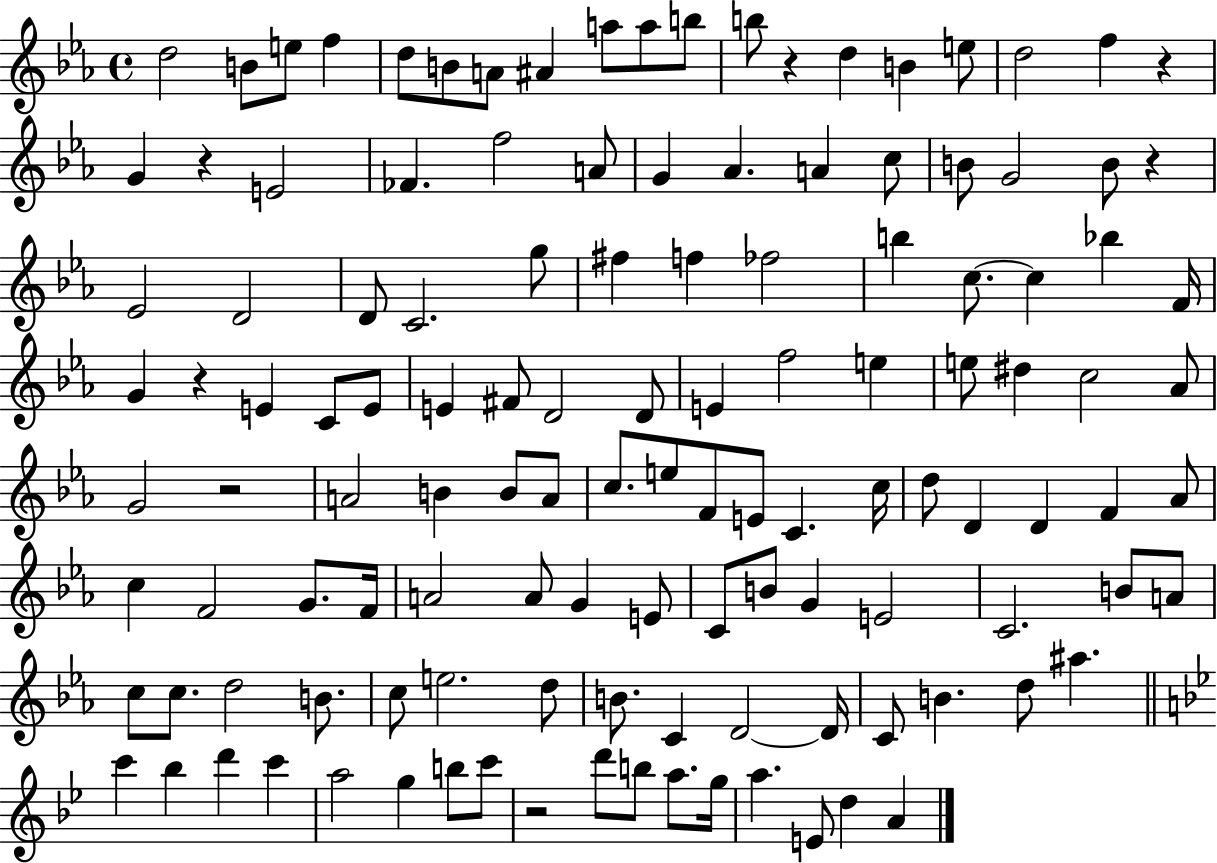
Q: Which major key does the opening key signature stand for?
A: Eb major